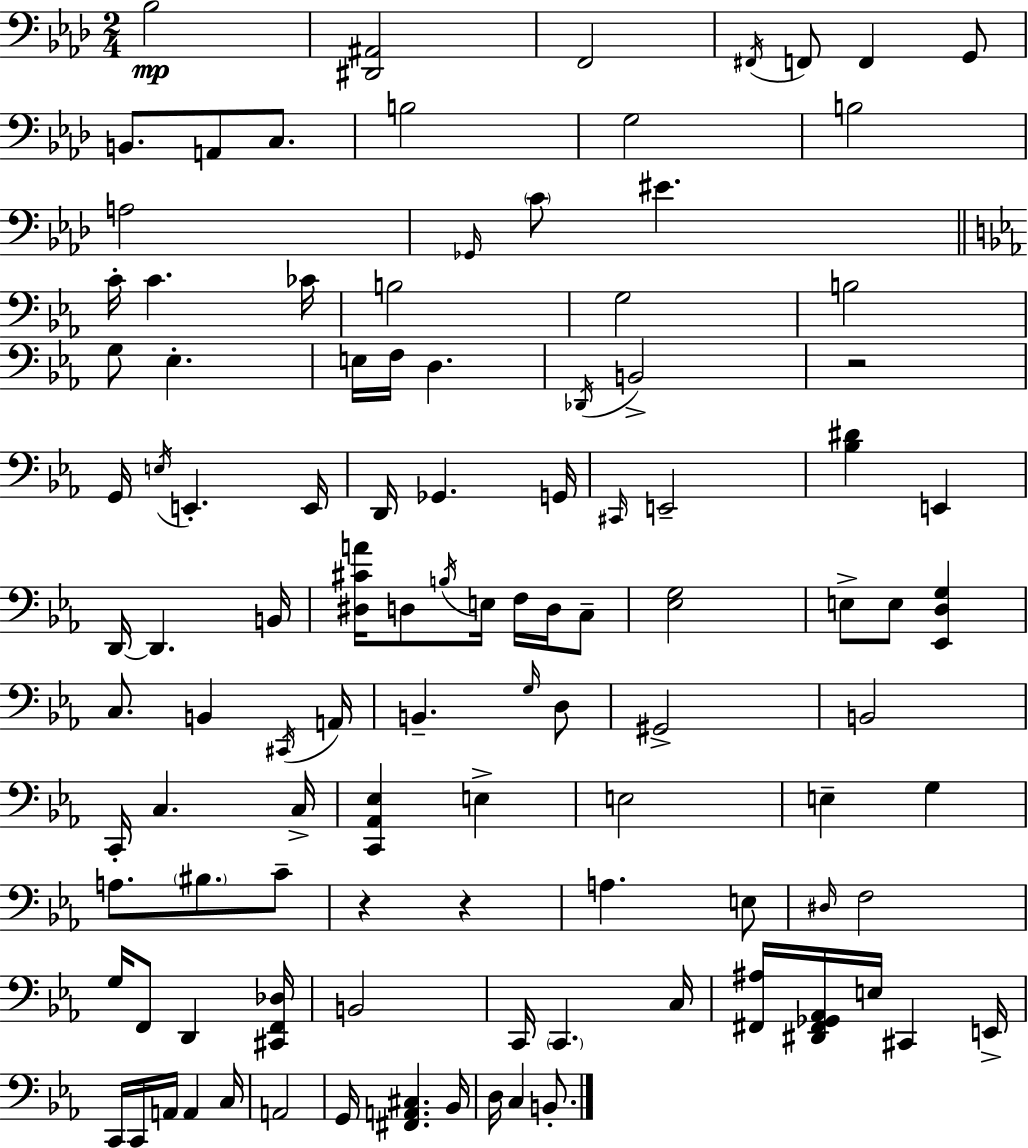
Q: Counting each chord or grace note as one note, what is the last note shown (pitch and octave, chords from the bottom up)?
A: B2